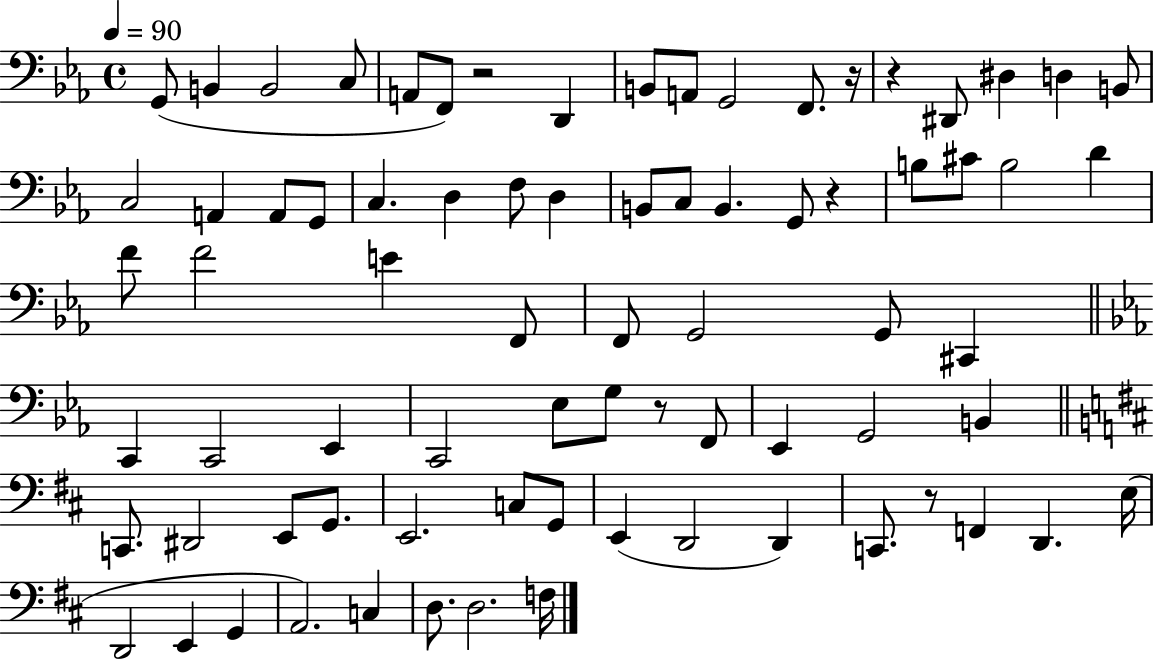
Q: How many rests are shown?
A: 6